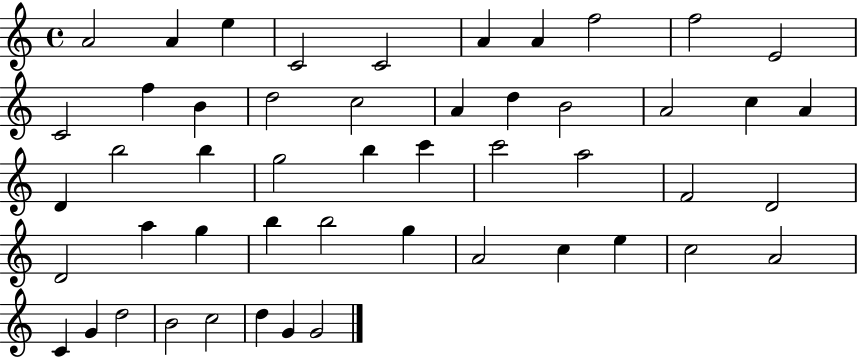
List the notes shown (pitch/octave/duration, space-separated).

A4/h A4/q E5/q C4/h C4/h A4/q A4/q F5/h F5/h E4/h C4/h F5/q B4/q D5/h C5/h A4/q D5/q B4/h A4/h C5/q A4/q D4/q B5/h B5/q G5/h B5/q C6/q C6/h A5/h F4/h D4/h D4/h A5/q G5/q B5/q B5/h G5/q A4/h C5/q E5/q C5/h A4/h C4/q G4/q D5/h B4/h C5/h D5/q G4/q G4/h